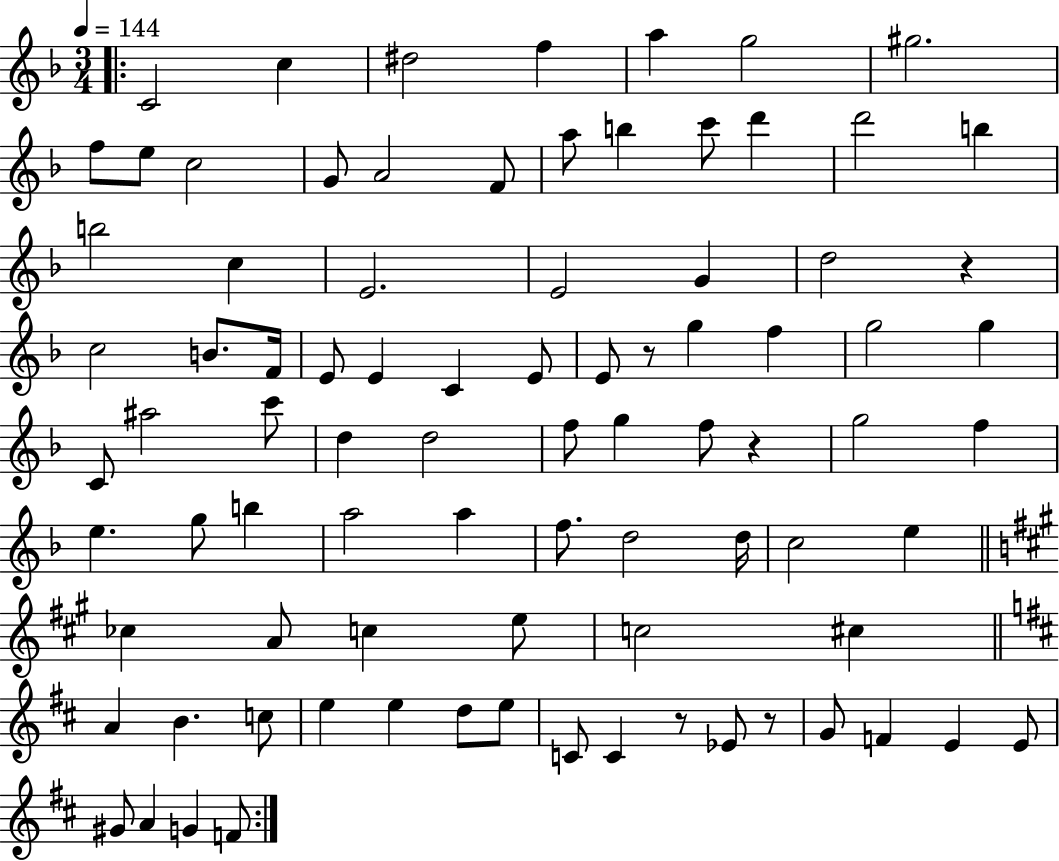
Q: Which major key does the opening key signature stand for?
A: F major